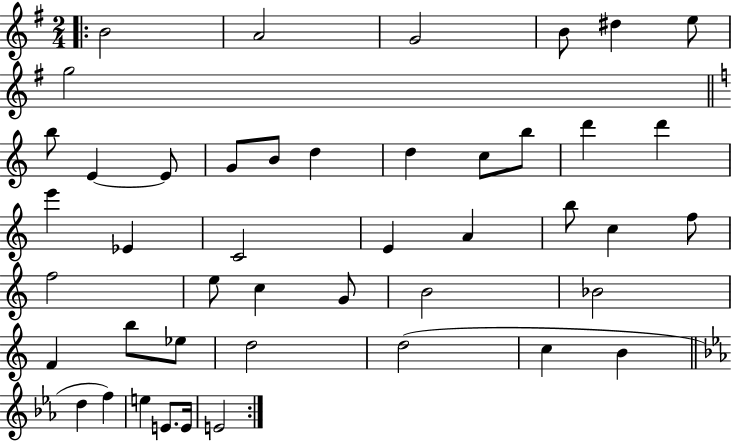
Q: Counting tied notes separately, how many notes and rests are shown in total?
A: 45